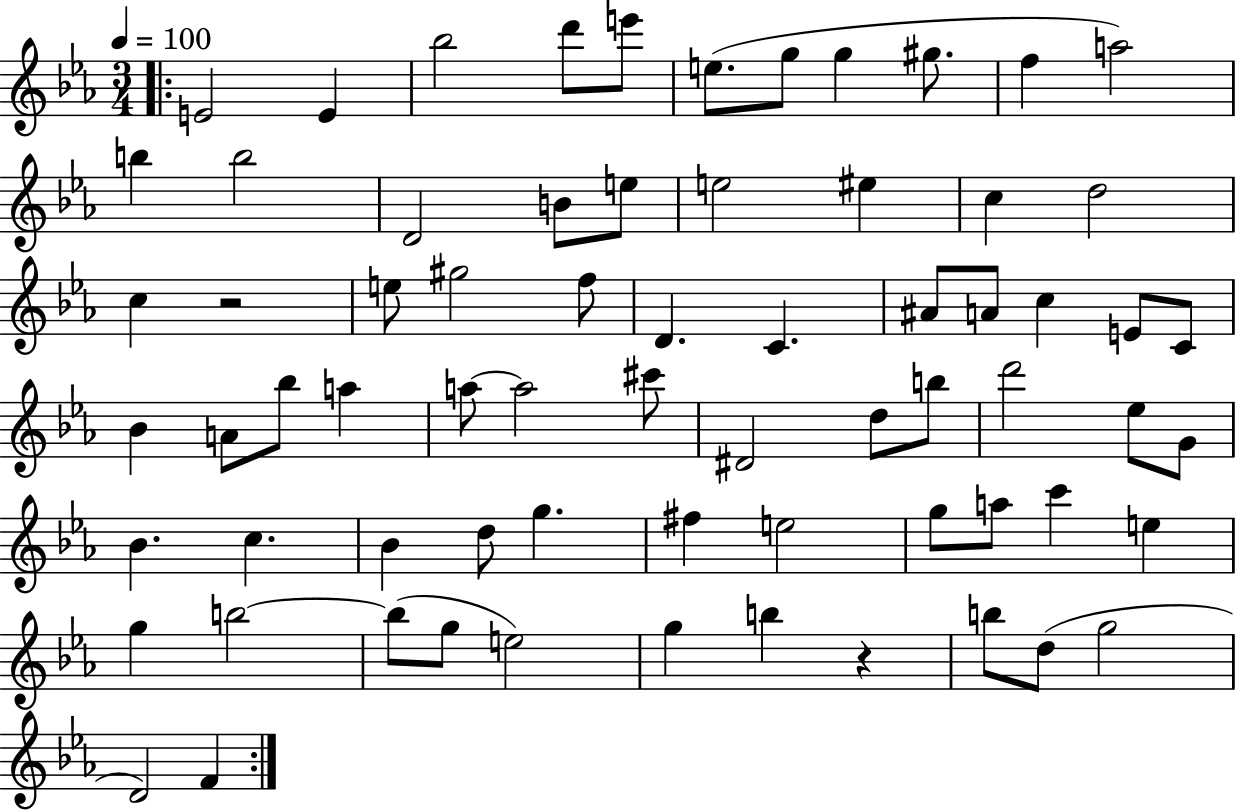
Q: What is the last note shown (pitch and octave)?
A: F4